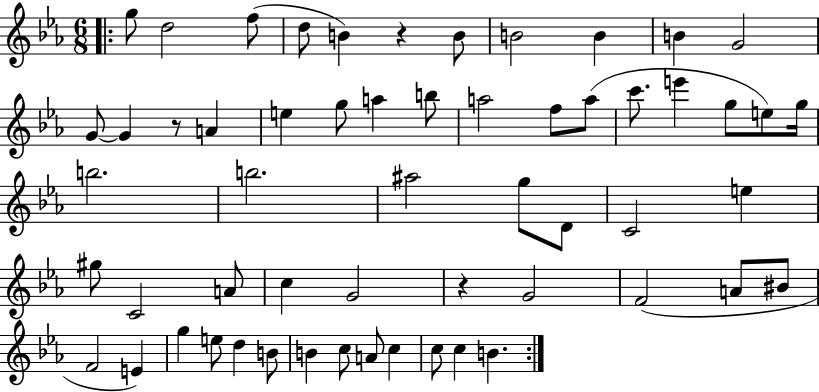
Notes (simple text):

G5/e D5/h F5/e D5/e B4/q R/q B4/e B4/h B4/q B4/q G4/h G4/e G4/q R/e A4/q E5/q G5/e A5/q B5/e A5/h F5/e A5/e C6/e. E6/q G5/e E5/e G5/s B5/h. B5/h. A#5/h G5/e D4/e C4/h E5/q G#5/e C4/h A4/e C5/q G4/h R/q G4/h F4/h A4/e B#4/e F4/h E4/q G5/q E5/e D5/q B4/e B4/q C5/e A4/e C5/q C5/e C5/q B4/q.